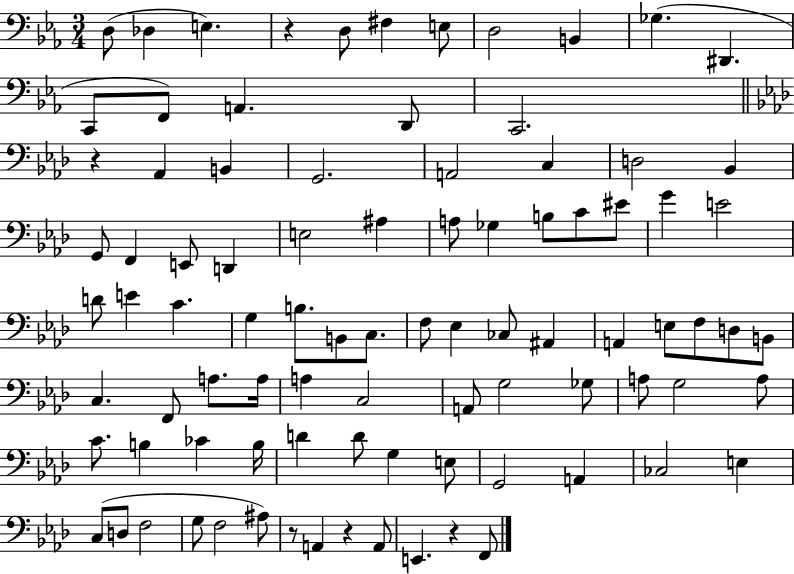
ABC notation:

X:1
T:
M:3/4
L:1/8
K:Eb clef=bass
(D, _D,2 =E,3) | z2 D, ^F,2 =E, | D,4 =B,,2 | (_G,3 ^D,,3 |
C,, F,,) =A,,3 D,, | C,,6 ||
K:Ab clef=bass
z2 A,,2 =B,,2 | G,,6 | =A,,4 C,2 | =D,4 B,,2 |
G,, F,,2 =E,, =D,,2 | =E,4 ^A,2 | =A, _G,2 =B, C ^E | G2 =E4 |
=D =E2 C3 | G,2 =B,3/2 =B,, C,3/2 | F, E,2 _C, ^A,,2 | =A,,2 =E, F, =D, =B,, |
C,3 F,, =A,3/2 =A,/2 | =A,2 C,4 | =A,, G,4 _G, | =A, G,4 =A, |
C3/2 =B,2 _C2 =B,/2 | =D2 =D G,2 =E, | G,,4 =A,,2 | _C,4 =E,2 |
(C, =D, F,4 | G, F,4 ^A,) | z =A,,2 z2 =A,, | =E,,3 z2 F,, |]